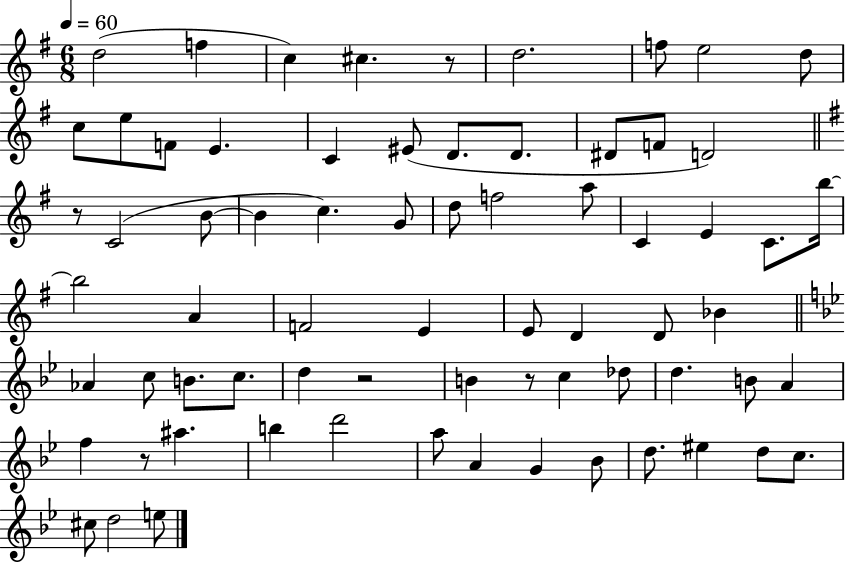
{
  \clef treble
  \numericTimeSignature
  \time 6/8
  \key g \major
  \tempo 4 = 60
  d''2( f''4 | c''4) cis''4. r8 | d''2. | f''8 e''2 d''8 | \break c''8 e''8 f'8 e'4. | c'4 eis'8( d'8. d'8. | dis'8 f'8 d'2) | \bar "||" \break \key e \minor r8 c'2( b'8~ | b'4 c''4.) g'8 | d''8 f''2 a''8 | c'4 e'4 c'8. b''16~ | \break b''2 a'4 | f'2 e'4 | e'8 d'4 d'8 bes'4 | \bar "||" \break \key bes \major aes'4 c''8 b'8. c''8. | d''4 r2 | b'4 r8 c''4 des''8 | d''4. b'8 a'4 | \break f''4 r8 ais''4. | b''4 d'''2 | a''8 a'4 g'4 bes'8 | d''8. eis''4 d''8 c''8. | \break cis''8 d''2 e''8 | \bar "|."
}